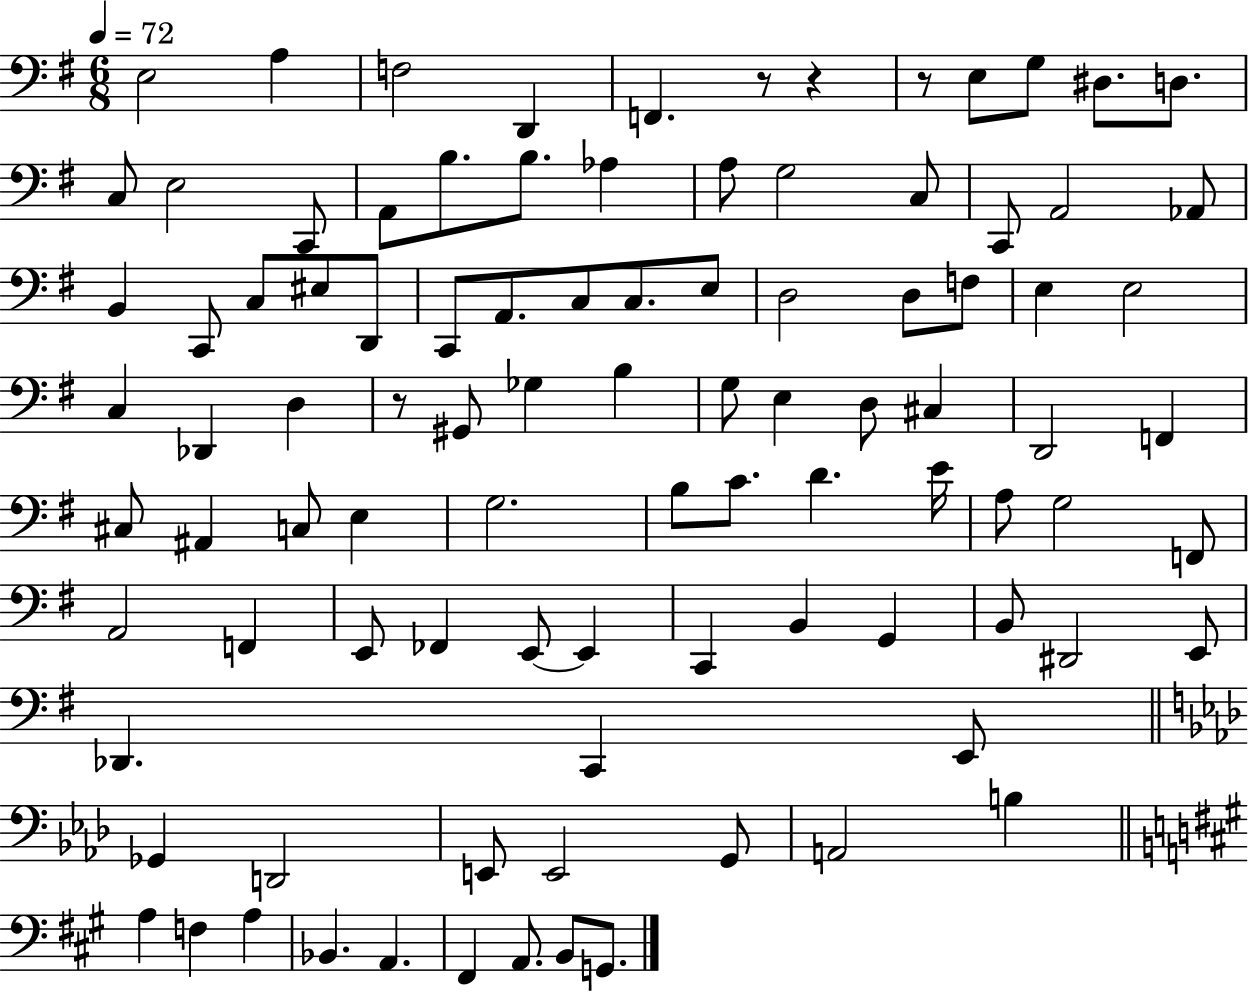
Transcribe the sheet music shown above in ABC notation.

X:1
T:
M:6/8
L:1/8
Q:1/4=72
K:G clef=bass
E,4 A,2 | =F,4 D,,2 | =F,,3 z z2 | z E, G, ^D,3/2 =D,3/2 |
C, E,4 C,, | A,, B,3/2 B,3/2 _A,2 | A, G,4 C, | C,, A,,4 _A,, |
B,,2 C,, C, ^E, D,, | C,, A,,3/2 C, C,3/2 E, | D,4 D, =F, | E,2 E,4 |
C,2 _D,,2 =D,2 | z ^G,, _G,2 B,2 | G, E,2 D, ^C,2 | D,,4 =F,,2 |
^C, ^A,,2 =C, E,2 | G,6 | B, C3/2 D3 E/2 | A, G,4 =F,, |
A,,4 =F,,2 | E,, _F,,2 E,,- E,,2 | C,,2 B,,2 G,,2 | B,, ^D,,4 E,, |
_D,,3 C,,2 E,, ||
K:Ab clef=bass
_G,,2 =D,,4 | =E,, =E,,4 G,, | =A,,4 =B,2 ||
K:A clef=bass
A,2 =F,2 A,2 | _B,,3 A,,3 | F,,2 A,,3/2 B,, =G,,3/2 |]